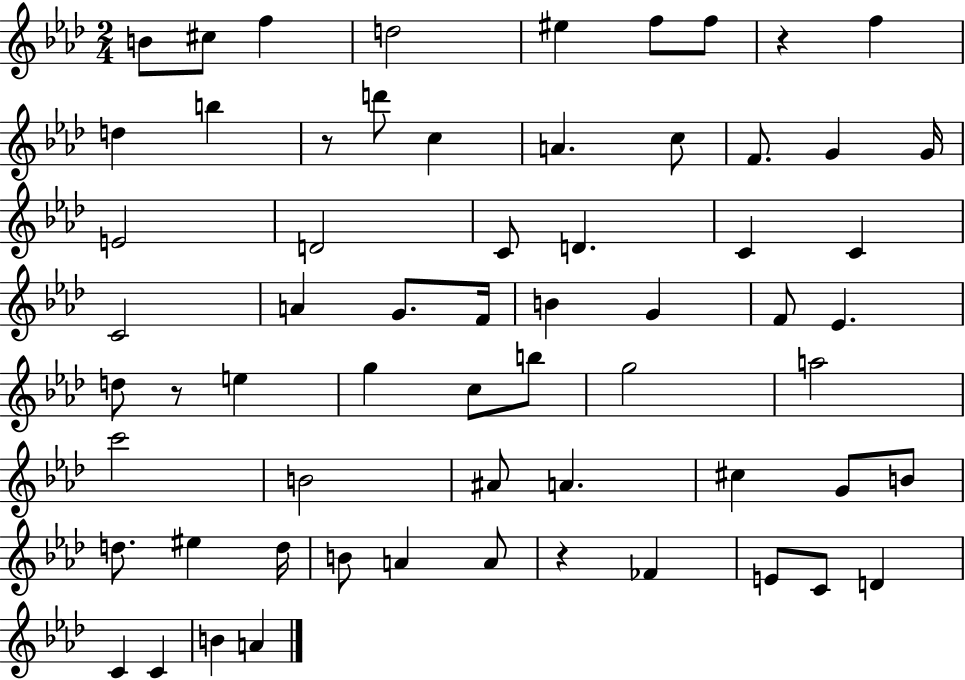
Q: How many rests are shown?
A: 4